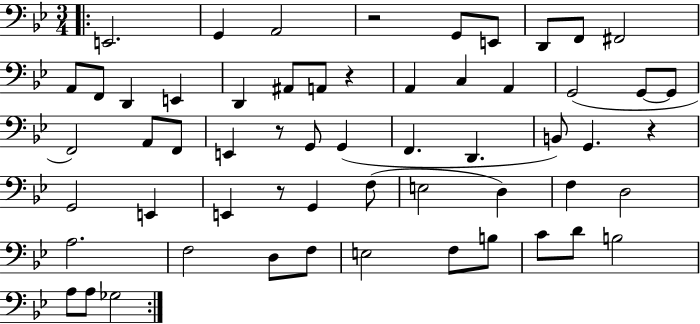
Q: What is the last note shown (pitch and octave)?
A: Gb3